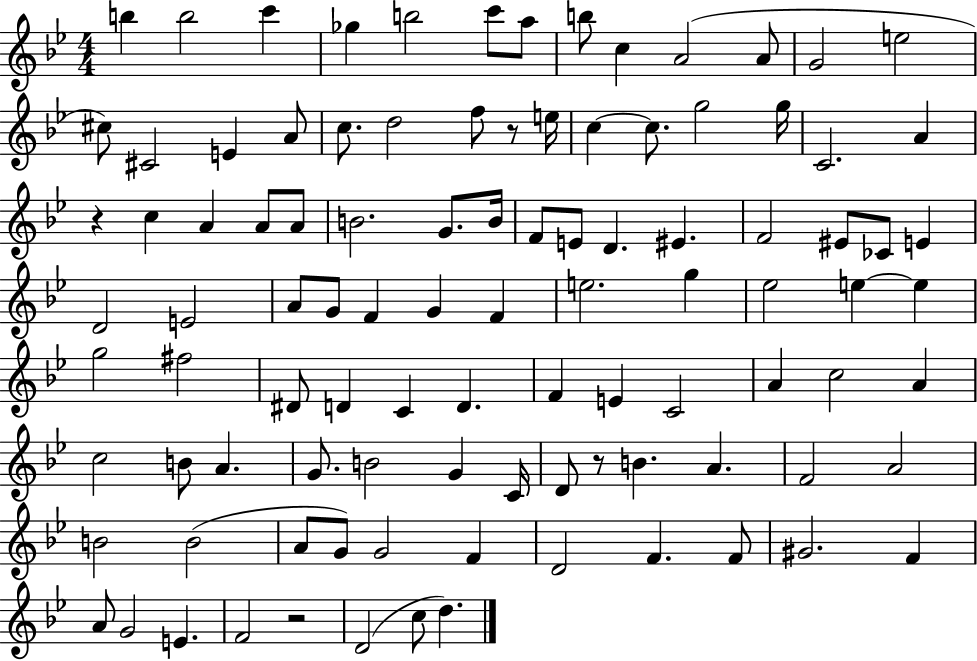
B5/q B5/h C6/q Gb5/q B5/h C6/e A5/e B5/e C5/q A4/h A4/e G4/h E5/h C#5/e C#4/h E4/q A4/e C5/e. D5/h F5/e R/e E5/s C5/q C5/e. G5/h G5/s C4/h. A4/q R/q C5/q A4/q A4/e A4/e B4/h. G4/e. B4/s F4/e E4/e D4/q. E#4/q. F4/h E#4/e Cb4/e E4/q D4/h E4/h A4/e G4/e F4/q G4/q F4/q E5/h. G5/q Eb5/h E5/q E5/q G5/h F#5/h D#4/e D4/q C4/q D4/q. F4/q E4/q C4/h A4/q C5/h A4/q C5/h B4/e A4/q. G4/e. B4/h G4/q C4/s D4/e R/e B4/q. A4/q. F4/h A4/h B4/h B4/h A4/e G4/e G4/h F4/q D4/h F4/q. F4/e G#4/h. F4/q A4/e G4/h E4/q. F4/h R/h D4/h C5/e D5/q.